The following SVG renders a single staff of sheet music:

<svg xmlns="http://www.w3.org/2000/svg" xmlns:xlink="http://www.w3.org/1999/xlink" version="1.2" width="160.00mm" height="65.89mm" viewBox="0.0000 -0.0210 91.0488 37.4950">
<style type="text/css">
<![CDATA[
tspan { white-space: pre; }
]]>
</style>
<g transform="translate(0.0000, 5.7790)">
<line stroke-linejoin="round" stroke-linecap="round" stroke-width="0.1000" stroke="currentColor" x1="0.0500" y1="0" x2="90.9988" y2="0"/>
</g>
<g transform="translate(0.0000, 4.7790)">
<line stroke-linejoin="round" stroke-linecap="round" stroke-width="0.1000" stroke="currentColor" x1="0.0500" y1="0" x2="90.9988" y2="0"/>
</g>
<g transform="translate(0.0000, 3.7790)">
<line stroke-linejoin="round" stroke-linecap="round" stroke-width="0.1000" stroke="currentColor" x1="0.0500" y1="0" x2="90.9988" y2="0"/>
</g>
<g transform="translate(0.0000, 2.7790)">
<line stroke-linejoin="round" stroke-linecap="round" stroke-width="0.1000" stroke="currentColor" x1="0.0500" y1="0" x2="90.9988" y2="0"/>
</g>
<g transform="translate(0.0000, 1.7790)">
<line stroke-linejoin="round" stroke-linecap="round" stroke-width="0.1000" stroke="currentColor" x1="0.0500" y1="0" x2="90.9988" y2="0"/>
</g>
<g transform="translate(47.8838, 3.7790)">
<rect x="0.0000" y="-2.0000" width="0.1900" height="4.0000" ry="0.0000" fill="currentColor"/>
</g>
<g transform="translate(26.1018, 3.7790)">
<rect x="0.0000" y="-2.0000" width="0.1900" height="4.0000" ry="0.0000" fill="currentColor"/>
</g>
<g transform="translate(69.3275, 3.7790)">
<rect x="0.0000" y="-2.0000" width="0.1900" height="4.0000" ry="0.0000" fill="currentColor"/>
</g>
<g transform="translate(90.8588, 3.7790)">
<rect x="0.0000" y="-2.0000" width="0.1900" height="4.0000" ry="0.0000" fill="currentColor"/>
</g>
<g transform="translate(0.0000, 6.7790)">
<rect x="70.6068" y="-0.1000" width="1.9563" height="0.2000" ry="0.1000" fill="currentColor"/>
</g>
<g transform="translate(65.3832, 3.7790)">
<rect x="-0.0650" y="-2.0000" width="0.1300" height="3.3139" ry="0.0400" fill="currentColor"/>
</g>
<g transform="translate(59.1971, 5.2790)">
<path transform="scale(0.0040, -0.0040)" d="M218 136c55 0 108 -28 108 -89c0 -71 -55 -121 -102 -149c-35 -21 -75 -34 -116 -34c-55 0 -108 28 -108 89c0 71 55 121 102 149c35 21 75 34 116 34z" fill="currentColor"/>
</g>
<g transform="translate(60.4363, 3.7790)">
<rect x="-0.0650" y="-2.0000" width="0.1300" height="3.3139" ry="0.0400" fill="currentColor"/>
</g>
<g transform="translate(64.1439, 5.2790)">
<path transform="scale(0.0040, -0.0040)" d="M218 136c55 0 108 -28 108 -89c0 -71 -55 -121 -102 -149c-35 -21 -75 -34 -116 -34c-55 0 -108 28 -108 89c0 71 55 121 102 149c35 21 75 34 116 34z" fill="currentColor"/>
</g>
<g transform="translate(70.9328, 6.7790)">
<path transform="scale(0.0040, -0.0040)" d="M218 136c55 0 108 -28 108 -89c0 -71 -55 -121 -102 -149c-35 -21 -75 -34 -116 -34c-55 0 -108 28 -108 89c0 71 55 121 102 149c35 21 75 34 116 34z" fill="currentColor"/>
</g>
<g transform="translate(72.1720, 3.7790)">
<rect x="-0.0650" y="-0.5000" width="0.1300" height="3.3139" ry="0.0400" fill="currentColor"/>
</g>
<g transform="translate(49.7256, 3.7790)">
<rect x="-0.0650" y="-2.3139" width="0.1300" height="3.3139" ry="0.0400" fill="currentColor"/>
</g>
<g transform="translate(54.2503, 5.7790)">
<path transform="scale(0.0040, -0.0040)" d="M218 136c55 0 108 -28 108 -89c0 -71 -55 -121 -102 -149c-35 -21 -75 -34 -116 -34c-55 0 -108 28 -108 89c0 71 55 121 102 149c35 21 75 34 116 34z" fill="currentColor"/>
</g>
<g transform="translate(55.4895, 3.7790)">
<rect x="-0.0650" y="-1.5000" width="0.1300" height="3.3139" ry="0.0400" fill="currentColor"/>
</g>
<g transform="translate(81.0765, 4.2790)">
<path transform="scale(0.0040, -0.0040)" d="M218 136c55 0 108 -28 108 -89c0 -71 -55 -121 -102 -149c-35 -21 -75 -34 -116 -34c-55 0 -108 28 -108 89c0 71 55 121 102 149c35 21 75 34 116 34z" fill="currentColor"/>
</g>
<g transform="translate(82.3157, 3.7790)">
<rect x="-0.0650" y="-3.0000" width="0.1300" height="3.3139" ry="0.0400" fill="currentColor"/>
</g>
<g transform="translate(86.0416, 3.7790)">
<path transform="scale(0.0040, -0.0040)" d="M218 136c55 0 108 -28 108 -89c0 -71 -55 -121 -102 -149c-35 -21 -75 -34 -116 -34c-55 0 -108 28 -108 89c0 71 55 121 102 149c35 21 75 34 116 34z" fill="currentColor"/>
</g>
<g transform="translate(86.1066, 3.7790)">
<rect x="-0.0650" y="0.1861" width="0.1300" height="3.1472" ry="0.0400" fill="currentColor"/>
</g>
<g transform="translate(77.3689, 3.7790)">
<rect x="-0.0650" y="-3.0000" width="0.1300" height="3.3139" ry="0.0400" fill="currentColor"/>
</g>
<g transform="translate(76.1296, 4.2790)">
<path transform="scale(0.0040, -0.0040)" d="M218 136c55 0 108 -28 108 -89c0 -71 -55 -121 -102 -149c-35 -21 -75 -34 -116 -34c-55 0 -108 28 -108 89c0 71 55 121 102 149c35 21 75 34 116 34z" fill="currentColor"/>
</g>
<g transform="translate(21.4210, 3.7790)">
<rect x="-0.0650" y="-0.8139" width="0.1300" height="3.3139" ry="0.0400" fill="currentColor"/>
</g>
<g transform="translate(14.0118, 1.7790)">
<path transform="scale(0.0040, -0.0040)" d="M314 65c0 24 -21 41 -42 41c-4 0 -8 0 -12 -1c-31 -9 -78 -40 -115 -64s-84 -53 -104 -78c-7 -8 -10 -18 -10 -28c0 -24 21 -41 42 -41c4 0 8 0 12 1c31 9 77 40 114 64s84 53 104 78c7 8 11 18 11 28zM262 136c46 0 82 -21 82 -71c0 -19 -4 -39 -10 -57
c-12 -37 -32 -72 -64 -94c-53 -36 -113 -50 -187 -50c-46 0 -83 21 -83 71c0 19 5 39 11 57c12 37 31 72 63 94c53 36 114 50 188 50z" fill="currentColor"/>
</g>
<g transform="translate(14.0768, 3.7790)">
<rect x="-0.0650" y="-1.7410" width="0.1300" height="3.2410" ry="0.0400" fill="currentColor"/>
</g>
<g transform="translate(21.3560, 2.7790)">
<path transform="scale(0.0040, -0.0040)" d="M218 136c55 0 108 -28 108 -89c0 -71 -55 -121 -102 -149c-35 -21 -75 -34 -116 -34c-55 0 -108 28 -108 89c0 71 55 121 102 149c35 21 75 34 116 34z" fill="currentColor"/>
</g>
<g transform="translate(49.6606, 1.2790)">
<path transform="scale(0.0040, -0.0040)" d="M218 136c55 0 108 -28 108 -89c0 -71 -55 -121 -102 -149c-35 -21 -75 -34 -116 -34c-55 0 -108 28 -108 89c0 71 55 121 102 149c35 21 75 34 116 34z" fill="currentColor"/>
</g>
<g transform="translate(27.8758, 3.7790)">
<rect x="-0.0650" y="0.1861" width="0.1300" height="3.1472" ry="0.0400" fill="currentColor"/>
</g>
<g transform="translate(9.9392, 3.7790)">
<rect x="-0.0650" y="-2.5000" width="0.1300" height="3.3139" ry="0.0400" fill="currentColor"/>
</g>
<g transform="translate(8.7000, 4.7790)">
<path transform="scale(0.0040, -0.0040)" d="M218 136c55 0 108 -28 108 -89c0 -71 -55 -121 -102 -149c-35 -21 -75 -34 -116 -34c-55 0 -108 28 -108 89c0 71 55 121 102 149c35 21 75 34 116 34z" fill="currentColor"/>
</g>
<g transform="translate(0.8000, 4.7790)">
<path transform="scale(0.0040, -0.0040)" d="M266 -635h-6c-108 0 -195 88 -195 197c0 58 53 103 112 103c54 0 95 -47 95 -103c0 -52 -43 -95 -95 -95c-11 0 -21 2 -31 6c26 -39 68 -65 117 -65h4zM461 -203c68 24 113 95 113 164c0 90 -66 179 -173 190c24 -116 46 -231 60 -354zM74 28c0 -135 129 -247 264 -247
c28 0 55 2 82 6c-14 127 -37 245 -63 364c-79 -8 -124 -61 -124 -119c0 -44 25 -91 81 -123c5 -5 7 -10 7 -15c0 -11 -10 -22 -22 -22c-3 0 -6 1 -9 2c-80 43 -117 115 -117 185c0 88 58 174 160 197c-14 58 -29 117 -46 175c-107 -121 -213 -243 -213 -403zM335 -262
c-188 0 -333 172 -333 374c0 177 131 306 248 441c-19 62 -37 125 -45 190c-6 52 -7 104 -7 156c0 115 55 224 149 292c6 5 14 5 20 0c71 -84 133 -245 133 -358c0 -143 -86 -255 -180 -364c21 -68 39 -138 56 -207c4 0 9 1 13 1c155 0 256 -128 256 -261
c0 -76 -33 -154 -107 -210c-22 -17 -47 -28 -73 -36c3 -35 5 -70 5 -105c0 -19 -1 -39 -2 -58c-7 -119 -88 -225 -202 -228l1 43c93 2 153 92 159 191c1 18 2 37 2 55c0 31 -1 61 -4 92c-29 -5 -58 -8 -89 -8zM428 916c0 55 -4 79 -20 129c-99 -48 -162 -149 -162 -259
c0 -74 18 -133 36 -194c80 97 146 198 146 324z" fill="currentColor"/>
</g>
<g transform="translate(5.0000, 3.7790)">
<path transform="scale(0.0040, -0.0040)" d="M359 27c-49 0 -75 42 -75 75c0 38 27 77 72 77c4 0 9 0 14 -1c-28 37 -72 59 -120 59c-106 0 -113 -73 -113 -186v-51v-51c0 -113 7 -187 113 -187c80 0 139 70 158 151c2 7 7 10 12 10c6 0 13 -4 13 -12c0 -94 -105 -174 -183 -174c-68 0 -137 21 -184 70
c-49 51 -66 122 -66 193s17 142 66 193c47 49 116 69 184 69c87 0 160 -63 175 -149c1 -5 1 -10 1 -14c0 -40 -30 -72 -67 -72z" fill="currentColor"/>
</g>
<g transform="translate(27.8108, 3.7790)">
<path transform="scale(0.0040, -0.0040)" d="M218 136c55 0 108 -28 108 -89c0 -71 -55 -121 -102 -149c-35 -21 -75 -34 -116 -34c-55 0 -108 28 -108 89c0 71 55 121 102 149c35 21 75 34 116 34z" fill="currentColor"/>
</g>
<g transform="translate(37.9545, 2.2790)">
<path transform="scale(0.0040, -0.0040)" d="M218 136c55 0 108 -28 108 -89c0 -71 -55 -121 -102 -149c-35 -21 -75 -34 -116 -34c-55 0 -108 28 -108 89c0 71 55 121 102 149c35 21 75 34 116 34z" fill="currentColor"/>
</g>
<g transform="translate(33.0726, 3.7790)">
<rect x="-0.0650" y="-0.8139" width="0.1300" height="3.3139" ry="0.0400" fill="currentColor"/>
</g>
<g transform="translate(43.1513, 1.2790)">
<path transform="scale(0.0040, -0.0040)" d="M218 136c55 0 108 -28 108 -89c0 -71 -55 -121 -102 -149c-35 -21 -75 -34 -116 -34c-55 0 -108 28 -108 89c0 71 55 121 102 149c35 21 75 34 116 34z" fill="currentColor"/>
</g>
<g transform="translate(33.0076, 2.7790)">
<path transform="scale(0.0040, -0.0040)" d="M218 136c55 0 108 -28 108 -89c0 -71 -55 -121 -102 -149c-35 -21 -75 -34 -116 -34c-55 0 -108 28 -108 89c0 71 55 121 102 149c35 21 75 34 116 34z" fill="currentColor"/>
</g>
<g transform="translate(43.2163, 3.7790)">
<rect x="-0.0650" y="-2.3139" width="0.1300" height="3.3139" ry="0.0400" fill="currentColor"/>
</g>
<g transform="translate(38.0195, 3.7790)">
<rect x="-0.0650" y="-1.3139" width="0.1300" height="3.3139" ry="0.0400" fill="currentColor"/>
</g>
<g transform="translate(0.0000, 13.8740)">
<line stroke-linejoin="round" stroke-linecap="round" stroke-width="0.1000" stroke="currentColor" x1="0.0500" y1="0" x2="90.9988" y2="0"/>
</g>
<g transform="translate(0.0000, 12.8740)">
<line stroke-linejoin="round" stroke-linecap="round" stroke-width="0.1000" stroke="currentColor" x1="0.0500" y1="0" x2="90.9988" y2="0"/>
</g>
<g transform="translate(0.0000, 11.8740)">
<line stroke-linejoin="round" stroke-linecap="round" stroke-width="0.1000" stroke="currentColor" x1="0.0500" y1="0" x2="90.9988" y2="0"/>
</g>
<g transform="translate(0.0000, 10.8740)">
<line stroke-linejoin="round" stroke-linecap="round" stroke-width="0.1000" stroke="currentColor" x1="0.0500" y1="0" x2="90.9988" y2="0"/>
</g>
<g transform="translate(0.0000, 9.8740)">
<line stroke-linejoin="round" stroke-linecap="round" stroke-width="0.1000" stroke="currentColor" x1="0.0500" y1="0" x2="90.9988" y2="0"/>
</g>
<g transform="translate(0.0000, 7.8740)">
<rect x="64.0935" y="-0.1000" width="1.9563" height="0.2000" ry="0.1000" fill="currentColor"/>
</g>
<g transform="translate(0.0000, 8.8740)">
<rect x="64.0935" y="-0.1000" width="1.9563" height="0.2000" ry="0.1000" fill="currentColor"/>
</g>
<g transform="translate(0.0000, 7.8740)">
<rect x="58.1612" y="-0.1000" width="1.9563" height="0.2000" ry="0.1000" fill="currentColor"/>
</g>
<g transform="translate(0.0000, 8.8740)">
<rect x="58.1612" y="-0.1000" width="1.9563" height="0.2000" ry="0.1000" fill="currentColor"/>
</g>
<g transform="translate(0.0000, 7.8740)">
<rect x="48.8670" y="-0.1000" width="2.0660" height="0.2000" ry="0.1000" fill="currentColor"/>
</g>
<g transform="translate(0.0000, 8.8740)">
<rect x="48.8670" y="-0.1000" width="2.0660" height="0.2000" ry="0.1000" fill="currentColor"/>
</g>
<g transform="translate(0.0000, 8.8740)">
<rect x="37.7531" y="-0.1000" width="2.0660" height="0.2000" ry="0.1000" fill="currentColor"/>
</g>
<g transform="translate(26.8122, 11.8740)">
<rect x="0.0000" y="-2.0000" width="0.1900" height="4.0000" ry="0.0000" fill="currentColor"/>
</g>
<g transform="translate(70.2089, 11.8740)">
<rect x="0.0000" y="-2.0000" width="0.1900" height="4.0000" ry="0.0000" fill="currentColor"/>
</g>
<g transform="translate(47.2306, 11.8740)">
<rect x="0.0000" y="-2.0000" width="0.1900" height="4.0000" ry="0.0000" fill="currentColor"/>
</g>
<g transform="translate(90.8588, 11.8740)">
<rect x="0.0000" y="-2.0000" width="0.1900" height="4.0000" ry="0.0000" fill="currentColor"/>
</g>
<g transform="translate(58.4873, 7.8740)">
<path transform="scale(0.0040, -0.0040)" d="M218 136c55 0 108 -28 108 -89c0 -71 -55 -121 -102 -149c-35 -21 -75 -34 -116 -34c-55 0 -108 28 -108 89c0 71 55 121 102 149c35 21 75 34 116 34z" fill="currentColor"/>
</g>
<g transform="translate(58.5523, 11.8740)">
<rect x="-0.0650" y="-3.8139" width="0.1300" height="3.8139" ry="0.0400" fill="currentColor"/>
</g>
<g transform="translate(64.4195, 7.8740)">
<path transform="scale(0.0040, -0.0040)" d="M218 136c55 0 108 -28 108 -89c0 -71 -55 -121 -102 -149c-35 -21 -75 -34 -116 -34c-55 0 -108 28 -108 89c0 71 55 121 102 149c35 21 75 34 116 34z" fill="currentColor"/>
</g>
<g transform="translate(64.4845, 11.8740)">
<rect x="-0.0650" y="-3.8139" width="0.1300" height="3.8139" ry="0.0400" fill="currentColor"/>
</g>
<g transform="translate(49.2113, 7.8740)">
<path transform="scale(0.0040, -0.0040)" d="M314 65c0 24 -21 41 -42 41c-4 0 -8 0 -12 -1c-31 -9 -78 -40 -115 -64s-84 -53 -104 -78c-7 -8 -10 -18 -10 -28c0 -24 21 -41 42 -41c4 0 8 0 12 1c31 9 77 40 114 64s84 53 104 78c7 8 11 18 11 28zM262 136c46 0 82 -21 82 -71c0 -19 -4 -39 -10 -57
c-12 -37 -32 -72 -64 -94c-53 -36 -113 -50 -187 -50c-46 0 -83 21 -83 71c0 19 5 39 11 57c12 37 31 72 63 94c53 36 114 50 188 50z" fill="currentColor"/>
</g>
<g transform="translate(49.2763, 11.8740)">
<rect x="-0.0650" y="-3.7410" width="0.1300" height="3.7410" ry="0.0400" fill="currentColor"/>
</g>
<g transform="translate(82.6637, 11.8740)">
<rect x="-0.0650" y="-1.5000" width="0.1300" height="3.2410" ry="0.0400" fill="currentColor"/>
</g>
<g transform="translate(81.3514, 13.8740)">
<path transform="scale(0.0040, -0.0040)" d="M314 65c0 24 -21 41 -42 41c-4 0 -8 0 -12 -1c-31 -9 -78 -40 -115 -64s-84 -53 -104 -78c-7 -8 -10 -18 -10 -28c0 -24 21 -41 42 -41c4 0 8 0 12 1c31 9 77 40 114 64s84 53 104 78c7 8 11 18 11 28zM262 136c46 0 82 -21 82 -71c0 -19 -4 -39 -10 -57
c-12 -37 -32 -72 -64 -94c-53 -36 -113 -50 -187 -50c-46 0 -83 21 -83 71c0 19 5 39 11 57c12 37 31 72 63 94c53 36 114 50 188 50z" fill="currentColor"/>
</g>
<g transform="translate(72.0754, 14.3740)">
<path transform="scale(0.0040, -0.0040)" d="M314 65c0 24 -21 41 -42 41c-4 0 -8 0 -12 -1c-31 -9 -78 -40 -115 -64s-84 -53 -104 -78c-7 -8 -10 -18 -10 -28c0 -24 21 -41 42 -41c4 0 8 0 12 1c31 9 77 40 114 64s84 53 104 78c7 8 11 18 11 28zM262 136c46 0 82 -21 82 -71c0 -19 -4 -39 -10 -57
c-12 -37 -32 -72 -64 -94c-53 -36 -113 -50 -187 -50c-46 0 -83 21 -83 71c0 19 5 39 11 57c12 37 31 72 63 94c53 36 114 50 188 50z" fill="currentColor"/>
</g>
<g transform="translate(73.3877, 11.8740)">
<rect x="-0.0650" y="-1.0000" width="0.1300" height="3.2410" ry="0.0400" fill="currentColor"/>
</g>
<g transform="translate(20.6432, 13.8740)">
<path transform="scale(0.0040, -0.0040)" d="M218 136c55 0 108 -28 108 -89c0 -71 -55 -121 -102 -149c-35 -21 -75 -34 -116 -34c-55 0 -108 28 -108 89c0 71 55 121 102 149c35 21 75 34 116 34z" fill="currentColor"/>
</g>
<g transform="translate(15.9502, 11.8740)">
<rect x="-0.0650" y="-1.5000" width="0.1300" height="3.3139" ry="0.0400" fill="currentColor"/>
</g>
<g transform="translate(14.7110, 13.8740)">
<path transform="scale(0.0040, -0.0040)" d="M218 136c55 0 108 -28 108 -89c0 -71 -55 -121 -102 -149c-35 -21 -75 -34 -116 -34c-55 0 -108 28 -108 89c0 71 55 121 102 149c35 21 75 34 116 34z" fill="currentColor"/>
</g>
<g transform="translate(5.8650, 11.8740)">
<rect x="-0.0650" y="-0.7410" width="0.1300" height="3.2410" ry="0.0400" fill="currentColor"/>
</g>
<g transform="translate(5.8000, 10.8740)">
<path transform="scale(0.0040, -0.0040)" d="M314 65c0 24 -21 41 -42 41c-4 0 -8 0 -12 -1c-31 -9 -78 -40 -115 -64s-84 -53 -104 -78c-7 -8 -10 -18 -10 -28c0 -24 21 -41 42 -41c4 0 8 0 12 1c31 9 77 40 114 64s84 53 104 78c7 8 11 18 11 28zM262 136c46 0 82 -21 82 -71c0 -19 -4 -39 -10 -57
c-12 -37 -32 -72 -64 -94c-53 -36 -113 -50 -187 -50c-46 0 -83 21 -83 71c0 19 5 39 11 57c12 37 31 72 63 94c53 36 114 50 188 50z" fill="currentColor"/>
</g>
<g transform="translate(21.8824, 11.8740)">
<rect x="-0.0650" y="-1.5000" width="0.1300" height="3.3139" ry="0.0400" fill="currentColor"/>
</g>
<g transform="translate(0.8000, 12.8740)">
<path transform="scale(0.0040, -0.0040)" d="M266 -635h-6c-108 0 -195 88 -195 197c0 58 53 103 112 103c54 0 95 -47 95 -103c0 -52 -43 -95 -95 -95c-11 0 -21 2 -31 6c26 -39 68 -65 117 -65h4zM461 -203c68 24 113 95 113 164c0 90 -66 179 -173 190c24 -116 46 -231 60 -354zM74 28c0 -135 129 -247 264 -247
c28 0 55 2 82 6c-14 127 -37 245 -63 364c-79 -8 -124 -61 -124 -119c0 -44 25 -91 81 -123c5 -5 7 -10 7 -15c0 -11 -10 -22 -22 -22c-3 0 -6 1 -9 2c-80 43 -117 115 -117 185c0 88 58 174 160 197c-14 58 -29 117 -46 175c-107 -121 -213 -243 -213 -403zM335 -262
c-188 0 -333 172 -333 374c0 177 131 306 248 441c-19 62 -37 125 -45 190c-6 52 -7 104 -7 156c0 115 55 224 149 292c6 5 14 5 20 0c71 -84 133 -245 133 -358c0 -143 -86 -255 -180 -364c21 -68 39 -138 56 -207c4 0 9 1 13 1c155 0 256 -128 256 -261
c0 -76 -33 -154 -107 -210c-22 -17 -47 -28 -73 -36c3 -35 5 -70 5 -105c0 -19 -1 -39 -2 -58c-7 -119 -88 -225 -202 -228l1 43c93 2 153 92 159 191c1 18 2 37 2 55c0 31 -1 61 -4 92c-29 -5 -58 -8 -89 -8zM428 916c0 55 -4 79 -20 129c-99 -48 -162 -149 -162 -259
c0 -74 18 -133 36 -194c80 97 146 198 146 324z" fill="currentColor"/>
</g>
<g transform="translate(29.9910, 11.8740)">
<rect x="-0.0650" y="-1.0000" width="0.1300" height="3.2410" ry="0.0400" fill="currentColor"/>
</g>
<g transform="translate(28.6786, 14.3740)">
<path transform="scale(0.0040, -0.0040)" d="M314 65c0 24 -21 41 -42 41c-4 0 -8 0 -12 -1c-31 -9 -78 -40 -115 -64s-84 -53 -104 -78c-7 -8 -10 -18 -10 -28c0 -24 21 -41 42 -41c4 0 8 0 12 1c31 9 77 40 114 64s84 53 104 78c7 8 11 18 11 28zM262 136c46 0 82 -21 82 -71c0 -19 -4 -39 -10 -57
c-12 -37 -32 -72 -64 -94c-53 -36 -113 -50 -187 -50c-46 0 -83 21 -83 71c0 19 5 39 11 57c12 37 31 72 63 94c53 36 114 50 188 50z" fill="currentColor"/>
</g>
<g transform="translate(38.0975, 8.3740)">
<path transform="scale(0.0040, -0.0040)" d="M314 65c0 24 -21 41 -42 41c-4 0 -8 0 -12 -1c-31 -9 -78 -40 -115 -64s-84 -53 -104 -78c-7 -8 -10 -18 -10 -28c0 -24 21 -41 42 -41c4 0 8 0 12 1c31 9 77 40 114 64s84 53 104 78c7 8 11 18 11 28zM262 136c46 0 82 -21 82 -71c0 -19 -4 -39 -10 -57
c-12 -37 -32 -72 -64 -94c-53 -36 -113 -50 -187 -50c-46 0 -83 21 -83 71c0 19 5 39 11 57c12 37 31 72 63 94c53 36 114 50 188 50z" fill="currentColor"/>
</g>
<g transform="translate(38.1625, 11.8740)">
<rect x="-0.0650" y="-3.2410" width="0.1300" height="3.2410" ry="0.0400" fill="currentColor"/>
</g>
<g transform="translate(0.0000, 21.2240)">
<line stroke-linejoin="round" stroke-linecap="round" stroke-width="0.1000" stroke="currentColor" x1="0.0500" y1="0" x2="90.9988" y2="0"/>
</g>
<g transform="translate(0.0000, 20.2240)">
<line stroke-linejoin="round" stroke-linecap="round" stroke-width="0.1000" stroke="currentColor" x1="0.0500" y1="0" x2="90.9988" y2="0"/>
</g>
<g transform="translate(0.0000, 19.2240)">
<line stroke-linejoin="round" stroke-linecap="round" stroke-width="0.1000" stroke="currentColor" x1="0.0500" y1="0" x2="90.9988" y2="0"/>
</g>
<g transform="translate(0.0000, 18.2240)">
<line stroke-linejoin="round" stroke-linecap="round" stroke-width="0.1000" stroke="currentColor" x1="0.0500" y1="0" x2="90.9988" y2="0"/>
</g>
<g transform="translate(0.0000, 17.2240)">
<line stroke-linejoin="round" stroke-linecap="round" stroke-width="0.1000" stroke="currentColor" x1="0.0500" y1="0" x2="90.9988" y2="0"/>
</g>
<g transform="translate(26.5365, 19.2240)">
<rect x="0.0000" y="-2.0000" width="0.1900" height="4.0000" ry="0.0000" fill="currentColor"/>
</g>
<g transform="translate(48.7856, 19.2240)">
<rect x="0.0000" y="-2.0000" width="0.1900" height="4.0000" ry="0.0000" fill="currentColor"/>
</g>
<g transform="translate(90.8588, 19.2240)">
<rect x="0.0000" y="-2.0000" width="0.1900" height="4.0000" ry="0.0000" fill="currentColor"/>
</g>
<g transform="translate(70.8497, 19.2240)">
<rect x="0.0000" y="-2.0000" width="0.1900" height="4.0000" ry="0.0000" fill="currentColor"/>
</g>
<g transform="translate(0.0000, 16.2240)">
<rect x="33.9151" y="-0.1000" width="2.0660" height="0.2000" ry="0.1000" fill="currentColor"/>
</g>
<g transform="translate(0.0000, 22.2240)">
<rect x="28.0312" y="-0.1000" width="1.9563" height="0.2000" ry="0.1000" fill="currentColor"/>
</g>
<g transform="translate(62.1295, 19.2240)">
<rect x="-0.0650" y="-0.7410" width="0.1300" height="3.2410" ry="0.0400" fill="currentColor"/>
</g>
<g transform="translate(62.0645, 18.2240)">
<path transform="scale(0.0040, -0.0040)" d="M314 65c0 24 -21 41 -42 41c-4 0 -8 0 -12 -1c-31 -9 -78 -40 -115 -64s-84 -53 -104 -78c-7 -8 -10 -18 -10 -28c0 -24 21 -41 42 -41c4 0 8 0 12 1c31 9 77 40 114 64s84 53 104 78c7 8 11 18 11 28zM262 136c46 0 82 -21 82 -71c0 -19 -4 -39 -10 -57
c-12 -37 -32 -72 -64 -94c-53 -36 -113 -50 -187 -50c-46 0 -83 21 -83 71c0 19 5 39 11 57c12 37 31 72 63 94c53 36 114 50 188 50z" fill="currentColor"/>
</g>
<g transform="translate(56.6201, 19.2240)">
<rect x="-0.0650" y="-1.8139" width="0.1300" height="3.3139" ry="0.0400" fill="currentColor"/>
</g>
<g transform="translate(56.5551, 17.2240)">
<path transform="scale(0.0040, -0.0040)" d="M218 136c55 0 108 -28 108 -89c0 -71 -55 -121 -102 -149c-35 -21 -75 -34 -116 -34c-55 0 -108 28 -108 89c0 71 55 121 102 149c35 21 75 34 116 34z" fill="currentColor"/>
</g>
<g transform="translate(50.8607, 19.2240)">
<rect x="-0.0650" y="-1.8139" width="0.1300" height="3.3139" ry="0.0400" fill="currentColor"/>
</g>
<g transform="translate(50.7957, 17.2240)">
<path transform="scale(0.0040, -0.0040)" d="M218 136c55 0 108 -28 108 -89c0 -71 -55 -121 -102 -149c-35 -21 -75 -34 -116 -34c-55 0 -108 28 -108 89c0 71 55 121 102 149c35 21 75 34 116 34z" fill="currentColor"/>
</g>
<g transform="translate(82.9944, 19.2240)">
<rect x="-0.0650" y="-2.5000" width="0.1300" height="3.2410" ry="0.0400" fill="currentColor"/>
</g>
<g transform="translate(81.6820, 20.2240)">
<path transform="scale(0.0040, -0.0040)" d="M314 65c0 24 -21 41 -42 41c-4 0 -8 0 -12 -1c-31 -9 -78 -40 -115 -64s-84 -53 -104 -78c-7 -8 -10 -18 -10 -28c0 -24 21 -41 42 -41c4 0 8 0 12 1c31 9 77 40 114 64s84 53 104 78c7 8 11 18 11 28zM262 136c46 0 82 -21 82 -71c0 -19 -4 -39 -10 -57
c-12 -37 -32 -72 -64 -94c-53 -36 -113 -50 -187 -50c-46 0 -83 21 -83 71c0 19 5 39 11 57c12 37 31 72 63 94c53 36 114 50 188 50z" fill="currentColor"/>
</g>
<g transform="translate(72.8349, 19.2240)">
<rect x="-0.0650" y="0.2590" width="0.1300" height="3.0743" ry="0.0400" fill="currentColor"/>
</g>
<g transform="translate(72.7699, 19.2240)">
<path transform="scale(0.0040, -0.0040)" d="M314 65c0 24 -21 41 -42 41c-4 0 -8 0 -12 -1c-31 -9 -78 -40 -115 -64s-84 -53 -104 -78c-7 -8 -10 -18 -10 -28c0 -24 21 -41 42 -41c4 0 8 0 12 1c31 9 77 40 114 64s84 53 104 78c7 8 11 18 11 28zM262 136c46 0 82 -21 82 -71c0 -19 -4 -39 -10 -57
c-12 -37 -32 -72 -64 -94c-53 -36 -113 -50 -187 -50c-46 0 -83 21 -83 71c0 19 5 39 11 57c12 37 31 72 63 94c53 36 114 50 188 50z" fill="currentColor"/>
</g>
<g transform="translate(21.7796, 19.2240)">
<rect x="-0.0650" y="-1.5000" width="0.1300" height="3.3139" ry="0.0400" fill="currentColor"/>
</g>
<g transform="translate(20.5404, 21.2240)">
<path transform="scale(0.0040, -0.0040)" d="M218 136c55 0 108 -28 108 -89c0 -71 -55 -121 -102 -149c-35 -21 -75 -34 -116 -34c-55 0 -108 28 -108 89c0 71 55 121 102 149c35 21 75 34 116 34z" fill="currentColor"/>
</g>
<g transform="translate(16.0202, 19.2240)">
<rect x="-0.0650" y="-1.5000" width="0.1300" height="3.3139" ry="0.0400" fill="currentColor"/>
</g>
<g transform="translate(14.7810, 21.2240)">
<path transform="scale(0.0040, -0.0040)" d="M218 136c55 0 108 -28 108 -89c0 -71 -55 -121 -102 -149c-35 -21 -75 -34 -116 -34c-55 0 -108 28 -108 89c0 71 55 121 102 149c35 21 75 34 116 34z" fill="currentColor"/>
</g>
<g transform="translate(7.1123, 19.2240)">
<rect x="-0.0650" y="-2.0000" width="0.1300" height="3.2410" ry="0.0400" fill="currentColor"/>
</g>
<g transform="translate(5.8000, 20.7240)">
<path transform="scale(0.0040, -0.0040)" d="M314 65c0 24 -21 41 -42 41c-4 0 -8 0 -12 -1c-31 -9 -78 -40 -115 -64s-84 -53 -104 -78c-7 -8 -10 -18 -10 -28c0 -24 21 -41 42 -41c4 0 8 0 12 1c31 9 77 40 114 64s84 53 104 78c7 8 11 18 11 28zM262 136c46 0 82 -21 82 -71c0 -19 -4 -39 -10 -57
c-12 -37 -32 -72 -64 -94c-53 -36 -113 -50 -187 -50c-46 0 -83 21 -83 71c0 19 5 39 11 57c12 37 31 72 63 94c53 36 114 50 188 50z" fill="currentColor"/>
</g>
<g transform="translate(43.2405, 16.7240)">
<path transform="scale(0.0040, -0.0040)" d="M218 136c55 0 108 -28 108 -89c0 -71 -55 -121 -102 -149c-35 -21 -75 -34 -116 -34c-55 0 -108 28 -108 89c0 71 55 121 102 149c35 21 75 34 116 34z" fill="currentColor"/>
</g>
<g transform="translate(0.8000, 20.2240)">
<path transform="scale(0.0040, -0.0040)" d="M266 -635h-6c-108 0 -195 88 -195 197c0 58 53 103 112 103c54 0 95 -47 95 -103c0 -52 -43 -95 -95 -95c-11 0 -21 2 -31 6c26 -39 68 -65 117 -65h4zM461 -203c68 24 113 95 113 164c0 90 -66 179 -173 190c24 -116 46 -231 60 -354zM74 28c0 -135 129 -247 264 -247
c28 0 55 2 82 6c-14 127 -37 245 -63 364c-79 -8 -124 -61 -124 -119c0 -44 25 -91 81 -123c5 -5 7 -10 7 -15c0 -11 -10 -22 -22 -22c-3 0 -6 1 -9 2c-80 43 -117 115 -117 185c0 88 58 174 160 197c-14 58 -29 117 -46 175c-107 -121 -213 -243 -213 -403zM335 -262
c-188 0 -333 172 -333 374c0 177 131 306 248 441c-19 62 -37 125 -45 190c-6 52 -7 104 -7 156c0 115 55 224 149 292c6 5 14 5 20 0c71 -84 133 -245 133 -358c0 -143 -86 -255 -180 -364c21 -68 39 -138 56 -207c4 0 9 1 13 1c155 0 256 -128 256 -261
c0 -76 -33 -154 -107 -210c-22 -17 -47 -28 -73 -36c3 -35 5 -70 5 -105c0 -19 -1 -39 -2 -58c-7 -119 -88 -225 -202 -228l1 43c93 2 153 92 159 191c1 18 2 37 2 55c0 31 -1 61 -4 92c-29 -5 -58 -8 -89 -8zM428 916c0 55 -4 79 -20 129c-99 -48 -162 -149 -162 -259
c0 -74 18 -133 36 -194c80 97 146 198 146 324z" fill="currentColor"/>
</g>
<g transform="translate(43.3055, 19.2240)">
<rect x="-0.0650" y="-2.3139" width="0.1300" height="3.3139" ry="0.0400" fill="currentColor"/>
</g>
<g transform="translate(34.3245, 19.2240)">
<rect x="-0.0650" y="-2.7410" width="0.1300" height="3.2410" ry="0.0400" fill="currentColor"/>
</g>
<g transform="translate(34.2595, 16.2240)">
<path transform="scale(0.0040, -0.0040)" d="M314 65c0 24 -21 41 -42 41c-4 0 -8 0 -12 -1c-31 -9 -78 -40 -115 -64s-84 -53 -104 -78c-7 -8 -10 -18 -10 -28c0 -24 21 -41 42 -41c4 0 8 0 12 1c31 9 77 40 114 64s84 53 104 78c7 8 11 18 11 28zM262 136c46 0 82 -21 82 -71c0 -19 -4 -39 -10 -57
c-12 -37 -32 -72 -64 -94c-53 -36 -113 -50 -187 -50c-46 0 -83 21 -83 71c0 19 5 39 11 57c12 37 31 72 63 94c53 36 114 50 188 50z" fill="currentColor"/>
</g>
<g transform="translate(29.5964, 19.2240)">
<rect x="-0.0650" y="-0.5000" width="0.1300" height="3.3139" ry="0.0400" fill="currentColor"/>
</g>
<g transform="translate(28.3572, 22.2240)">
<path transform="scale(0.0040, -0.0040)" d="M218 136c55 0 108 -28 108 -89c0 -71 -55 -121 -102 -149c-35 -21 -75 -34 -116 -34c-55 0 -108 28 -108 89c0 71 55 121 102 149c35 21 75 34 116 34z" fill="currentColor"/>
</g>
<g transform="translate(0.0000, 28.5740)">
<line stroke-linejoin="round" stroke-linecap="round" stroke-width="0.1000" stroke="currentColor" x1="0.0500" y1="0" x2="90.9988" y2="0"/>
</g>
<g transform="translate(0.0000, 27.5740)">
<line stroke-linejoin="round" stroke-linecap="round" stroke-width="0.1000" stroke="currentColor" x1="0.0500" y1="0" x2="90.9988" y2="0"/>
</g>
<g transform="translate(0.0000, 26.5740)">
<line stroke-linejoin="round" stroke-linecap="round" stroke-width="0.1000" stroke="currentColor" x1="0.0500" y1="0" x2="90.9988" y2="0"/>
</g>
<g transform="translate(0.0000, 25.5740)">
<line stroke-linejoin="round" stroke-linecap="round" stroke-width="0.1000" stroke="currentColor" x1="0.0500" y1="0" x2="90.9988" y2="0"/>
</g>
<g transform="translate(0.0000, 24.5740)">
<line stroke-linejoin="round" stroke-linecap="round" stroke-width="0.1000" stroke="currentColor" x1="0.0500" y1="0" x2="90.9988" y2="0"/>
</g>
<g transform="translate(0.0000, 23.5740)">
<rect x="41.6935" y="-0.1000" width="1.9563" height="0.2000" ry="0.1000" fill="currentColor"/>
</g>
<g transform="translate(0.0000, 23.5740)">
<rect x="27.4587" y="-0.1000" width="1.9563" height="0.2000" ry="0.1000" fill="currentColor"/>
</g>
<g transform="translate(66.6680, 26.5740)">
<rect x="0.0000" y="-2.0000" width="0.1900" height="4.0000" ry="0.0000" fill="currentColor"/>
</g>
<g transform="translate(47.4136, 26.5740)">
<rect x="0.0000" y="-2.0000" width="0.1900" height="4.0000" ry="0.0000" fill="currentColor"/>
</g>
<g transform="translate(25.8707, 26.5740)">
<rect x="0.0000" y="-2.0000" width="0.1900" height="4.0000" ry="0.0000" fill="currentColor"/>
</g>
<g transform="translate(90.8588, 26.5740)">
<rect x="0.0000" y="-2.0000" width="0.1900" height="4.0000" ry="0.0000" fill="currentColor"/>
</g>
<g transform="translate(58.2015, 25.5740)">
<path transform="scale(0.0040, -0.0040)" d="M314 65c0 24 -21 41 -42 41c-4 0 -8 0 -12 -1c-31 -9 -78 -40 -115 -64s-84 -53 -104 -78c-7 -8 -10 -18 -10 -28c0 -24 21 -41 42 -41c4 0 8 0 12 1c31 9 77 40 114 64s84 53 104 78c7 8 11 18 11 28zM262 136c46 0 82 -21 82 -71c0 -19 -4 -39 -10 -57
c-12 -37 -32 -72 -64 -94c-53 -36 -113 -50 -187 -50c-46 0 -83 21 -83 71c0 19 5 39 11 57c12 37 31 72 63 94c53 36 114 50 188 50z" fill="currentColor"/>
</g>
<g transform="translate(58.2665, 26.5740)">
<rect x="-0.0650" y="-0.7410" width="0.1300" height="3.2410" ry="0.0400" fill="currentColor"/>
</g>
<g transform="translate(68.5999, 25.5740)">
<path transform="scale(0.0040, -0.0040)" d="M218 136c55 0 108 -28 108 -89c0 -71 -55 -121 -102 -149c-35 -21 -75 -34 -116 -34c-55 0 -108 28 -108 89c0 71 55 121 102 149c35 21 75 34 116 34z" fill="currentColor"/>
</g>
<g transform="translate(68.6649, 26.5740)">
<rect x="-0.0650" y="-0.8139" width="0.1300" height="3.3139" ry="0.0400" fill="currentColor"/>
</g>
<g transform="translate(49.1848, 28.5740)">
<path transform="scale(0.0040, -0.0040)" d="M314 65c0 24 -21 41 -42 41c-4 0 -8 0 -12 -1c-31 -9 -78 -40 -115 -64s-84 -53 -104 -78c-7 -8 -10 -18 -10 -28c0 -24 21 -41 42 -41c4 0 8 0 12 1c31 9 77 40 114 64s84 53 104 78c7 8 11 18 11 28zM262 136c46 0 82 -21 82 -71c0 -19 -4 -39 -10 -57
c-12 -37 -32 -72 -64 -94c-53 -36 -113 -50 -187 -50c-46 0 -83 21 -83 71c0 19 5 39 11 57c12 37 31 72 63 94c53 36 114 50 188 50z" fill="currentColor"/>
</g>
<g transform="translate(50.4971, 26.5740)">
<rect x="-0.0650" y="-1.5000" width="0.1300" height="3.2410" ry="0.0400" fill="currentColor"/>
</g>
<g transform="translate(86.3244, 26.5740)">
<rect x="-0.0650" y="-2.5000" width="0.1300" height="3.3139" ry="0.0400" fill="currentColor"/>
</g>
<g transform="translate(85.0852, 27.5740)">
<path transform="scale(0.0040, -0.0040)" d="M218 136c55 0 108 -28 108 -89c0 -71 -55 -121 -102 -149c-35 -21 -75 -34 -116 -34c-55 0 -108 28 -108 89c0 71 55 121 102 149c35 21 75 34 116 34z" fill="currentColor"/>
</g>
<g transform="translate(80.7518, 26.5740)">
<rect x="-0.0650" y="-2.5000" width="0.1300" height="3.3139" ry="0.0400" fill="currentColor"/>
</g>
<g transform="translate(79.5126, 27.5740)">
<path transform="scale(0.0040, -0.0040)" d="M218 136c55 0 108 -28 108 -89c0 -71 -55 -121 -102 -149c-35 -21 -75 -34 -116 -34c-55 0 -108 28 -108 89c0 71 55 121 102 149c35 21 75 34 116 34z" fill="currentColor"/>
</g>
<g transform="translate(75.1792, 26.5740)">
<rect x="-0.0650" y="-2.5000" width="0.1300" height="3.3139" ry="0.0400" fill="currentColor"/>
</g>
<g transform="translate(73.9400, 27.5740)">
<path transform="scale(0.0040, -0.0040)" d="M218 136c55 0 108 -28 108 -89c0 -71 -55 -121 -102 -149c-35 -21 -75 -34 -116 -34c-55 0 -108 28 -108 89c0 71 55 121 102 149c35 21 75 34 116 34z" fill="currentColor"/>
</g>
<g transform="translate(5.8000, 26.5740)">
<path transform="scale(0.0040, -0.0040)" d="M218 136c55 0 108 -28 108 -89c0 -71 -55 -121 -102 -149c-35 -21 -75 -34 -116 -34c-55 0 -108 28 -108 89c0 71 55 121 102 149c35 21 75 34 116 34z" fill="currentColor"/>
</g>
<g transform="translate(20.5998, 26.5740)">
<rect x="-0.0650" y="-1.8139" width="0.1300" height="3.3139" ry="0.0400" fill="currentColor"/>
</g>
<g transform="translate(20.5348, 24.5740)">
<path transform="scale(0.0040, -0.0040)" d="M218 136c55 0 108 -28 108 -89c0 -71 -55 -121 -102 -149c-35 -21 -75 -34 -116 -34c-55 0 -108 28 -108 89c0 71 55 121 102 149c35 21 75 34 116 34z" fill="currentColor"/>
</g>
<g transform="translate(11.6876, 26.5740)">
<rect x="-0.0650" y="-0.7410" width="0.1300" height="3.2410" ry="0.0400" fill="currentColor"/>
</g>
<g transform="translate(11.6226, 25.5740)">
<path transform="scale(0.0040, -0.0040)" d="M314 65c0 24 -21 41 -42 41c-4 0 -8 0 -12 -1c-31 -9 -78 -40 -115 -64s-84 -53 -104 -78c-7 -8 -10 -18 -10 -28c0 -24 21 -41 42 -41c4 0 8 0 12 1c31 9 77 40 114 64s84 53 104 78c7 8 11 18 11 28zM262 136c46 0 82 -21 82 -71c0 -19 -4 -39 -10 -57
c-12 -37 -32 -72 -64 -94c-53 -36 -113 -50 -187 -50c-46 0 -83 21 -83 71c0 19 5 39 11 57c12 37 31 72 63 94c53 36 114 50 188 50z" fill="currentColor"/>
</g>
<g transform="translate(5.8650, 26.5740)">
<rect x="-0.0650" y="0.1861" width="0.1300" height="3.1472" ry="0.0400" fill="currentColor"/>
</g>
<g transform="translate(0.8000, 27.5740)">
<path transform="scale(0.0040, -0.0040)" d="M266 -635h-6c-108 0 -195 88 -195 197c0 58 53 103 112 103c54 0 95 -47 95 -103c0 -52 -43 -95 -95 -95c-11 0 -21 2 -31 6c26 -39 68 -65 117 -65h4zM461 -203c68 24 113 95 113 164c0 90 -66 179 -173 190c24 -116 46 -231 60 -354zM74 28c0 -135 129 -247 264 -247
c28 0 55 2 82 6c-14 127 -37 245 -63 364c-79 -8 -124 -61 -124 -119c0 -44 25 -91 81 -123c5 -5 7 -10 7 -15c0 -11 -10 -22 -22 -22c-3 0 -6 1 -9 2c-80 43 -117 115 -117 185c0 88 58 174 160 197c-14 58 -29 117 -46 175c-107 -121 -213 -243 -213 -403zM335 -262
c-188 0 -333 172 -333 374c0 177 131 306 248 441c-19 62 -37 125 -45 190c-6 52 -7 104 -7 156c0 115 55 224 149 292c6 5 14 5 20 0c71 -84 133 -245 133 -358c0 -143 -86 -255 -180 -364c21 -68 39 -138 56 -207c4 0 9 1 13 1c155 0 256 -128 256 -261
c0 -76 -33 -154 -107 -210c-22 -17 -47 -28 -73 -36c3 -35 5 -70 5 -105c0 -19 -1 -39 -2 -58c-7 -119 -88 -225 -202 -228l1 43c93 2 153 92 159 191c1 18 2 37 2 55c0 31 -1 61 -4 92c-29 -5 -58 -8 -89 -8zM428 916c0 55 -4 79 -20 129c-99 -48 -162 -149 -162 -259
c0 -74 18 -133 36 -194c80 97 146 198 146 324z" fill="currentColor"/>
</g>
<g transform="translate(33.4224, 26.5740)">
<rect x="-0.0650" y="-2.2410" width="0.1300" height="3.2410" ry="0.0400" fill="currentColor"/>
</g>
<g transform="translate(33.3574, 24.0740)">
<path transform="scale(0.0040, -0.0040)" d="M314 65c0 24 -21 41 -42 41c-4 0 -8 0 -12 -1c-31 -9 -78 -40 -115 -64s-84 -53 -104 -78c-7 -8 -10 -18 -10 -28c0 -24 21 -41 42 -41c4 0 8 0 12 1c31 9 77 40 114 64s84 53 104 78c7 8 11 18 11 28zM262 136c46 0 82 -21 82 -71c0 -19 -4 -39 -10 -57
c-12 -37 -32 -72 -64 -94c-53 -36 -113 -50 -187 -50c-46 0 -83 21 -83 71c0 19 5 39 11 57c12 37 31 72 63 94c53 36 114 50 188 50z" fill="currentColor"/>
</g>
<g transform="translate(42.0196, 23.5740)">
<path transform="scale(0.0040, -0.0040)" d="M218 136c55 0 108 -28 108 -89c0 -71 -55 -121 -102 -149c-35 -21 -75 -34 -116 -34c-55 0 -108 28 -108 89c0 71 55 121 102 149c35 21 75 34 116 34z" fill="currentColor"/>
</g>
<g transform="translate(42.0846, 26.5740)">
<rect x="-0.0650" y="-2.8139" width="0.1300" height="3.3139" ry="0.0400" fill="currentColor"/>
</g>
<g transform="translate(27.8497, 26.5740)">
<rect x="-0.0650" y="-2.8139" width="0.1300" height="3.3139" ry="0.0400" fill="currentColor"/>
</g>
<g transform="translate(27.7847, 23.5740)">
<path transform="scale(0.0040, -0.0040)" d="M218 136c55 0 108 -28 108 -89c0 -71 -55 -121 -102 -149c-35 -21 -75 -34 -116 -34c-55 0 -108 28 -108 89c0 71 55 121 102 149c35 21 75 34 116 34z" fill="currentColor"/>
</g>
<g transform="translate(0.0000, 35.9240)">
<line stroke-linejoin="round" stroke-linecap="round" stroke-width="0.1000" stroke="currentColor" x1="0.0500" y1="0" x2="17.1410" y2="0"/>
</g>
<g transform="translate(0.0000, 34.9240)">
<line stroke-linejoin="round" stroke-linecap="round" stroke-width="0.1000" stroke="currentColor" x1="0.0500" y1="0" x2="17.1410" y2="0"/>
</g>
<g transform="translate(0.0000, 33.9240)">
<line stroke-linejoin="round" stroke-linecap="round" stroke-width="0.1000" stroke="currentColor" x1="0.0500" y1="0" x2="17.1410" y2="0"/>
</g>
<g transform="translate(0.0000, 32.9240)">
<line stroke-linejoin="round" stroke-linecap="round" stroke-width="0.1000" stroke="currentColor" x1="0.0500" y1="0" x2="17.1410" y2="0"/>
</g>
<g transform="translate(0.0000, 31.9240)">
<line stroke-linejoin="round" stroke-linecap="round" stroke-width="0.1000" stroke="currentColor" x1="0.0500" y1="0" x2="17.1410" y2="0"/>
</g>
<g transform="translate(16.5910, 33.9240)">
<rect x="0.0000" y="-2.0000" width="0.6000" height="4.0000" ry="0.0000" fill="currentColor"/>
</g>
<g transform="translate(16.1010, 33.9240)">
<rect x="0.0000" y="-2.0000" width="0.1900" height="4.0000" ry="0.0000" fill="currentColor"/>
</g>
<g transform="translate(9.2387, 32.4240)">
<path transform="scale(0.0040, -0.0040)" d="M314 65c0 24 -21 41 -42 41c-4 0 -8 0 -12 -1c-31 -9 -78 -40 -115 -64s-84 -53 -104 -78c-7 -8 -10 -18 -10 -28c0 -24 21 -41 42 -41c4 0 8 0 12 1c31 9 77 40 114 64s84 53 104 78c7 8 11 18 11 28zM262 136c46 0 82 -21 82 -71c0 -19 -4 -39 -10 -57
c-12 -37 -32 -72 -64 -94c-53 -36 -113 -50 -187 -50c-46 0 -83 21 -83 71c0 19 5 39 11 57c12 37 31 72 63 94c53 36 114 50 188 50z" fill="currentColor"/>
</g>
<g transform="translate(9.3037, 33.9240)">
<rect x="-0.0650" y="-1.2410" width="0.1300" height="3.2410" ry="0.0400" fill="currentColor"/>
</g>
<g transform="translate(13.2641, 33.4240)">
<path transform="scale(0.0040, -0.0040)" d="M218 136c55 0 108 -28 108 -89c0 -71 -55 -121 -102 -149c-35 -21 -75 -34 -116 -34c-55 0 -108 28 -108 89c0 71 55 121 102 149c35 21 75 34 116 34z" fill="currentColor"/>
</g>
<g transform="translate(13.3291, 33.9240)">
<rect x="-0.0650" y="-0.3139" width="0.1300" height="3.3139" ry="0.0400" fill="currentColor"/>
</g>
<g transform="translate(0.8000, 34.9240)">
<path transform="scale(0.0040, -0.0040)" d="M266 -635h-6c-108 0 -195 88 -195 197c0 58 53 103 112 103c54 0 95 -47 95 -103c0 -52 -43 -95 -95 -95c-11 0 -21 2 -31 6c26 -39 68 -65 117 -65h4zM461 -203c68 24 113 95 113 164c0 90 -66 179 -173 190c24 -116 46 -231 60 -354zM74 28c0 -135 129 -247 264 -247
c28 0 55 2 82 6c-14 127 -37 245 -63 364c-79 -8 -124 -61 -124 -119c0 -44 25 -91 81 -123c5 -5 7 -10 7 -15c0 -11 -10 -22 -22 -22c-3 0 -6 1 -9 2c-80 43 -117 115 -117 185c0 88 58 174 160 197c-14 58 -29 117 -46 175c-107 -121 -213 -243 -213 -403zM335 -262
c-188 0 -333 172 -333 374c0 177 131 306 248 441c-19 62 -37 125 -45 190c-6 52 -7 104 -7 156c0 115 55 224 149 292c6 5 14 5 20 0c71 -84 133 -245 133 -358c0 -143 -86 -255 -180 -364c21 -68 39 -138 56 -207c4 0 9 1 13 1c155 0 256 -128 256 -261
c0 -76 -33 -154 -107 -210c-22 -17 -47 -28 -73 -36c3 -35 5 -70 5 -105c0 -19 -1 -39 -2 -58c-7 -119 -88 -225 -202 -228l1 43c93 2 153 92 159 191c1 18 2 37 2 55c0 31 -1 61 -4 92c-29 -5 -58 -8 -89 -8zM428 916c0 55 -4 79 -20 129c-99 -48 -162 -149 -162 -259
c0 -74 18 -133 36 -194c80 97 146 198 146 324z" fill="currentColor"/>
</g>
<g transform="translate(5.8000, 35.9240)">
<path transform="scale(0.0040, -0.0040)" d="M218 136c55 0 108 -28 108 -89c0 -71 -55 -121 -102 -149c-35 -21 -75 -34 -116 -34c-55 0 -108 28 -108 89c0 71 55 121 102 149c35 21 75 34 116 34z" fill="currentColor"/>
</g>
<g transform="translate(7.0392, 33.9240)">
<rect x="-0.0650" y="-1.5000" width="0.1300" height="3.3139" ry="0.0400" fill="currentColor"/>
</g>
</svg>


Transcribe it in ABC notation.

X:1
T:
M:C
L:1/8
K:C
G2 f4 d2 | B2 d2 e2 g2 | g2 E2 F2 F2 | C2 A2 A2 B2 |
d4 E2 E2 | D4 b4 | c'4 c'2 c'2 | D4 E4 |
F4 E2 E2 | C2 a4 g2 | f2 f2 d4 | B4 G4 |
B2 d4 f2 | a2 g4 a2 | E4 d4 | d2 G2 G2 G2 |
E2 e4 c2 |]